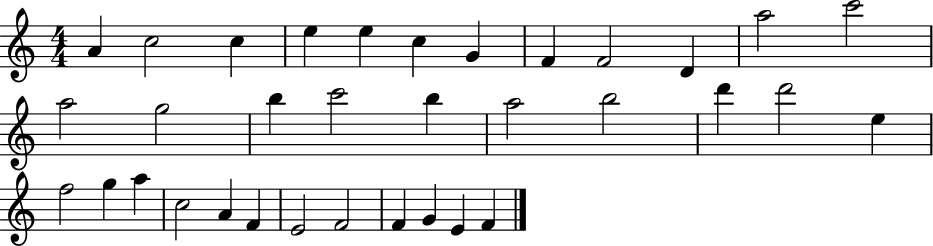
X:1
T:
M:4/4
L:1/8
K:C
A2 c4 c2 | e2 e2 c2 G2 | F2 F4 D2 | a4 c'4 |
a4 g4 | b2 c'4 b2 | a4 b4 | d'2 d'4 e2 |
f4 g2 a2 | c4 A2 F2 | E4 F4 | F2 G2 E2 F2 |]